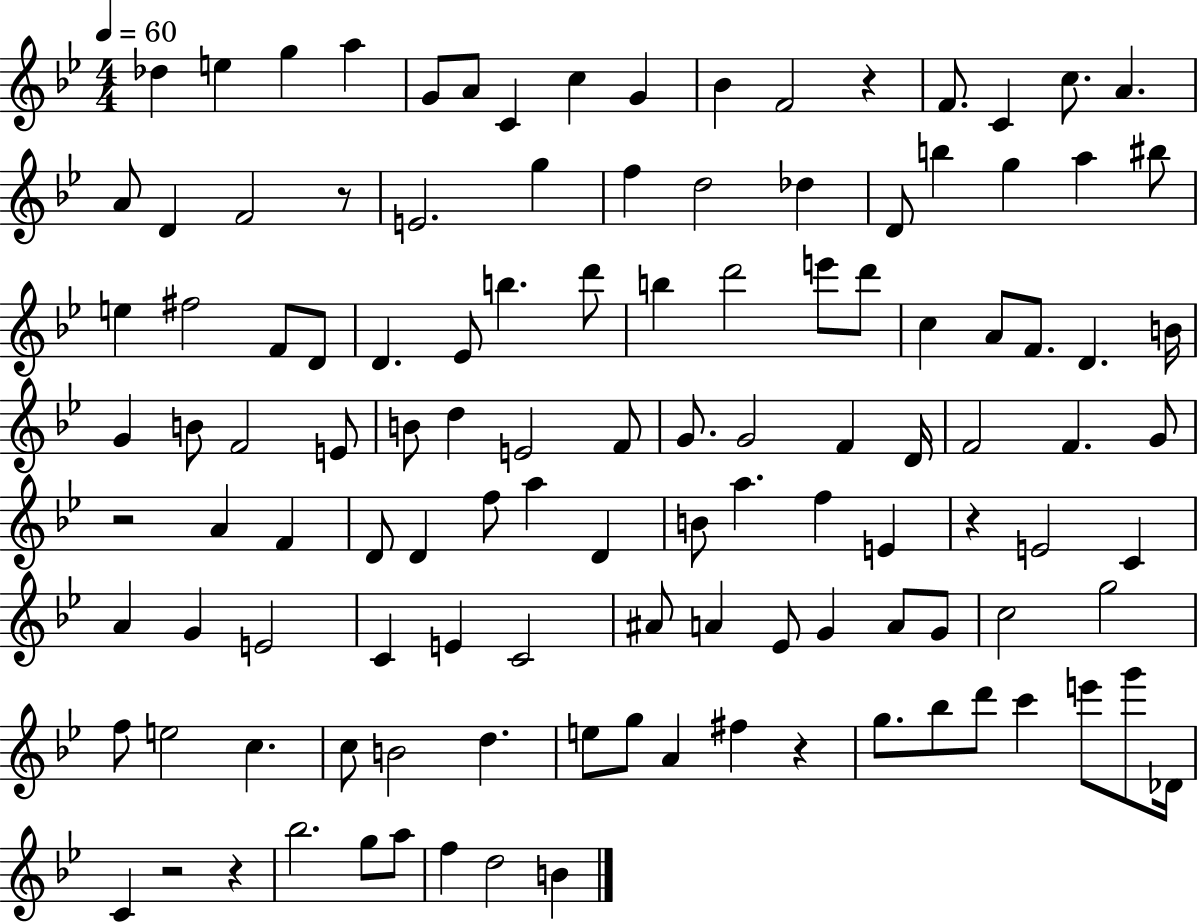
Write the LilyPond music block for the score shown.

{
  \clef treble
  \numericTimeSignature
  \time 4/4
  \key bes \major
  \tempo 4 = 60
  des''4 e''4 g''4 a''4 | g'8 a'8 c'4 c''4 g'4 | bes'4 f'2 r4 | f'8. c'4 c''8. a'4. | \break a'8 d'4 f'2 r8 | e'2. g''4 | f''4 d''2 des''4 | d'8 b''4 g''4 a''4 bis''8 | \break e''4 fis''2 f'8 d'8 | d'4. ees'8 b''4. d'''8 | b''4 d'''2 e'''8 d'''8 | c''4 a'8 f'8. d'4. b'16 | \break g'4 b'8 f'2 e'8 | b'8 d''4 e'2 f'8 | g'8. g'2 f'4 d'16 | f'2 f'4. g'8 | \break r2 a'4 f'4 | d'8 d'4 f''8 a''4 d'4 | b'8 a''4. f''4 e'4 | r4 e'2 c'4 | \break a'4 g'4 e'2 | c'4 e'4 c'2 | ais'8 a'4 ees'8 g'4 a'8 g'8 | c''2 g''2 | \break f''8 e''2 c''4. | c''8 b'2 d''4. | e''8 g''8 a'4 fis''4 r4 | g''8. bes''8 d'''8 c'''4 e'''8 g'''8 des'16 | \break c'4 r2 r4 | bes''2. g''8 a''8 | f''4 d''2 b'4 | \bar "|."
}